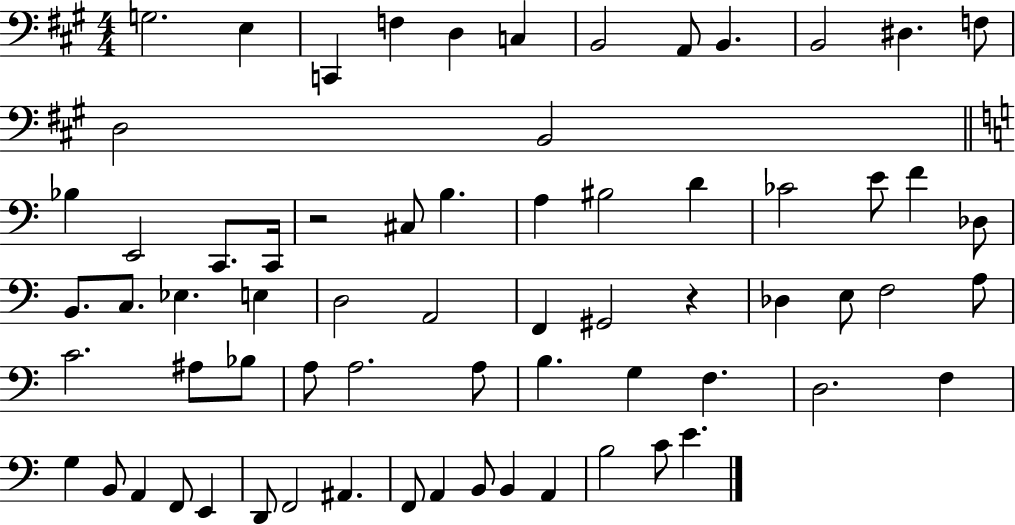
{
  \clef bass
  \numericTimeSignature
  \time 4/4
  \key a \major
  g2. e4 | c,4 f4 d4 c4 | b,2 a,8 b,4. | b,2 dis4. f8 | \break d2 b,2 | \bar "||" \break \key a \minor bes4 e,2 c,8. c,16 | r2 cis8 b4. | a4 bis2 d'4 | ces'2 e'8 f'4 des8 | \break b,8. c8. ees4. e4 | d2 a,2 | f,4 gis,2 r4 | des4 e8 f2 a8 | \break c'2. ais8 bes8 | a8 a2. a8 | b4. g4 f4. | d2. f4 | \break g4 b,8 a,4 f,8 e,4 | d,8 f,2 ais,4. | f,8 a,4 b,8 b,4 a,4 | b2 c'8 e'4. | \break \bar "|."
}